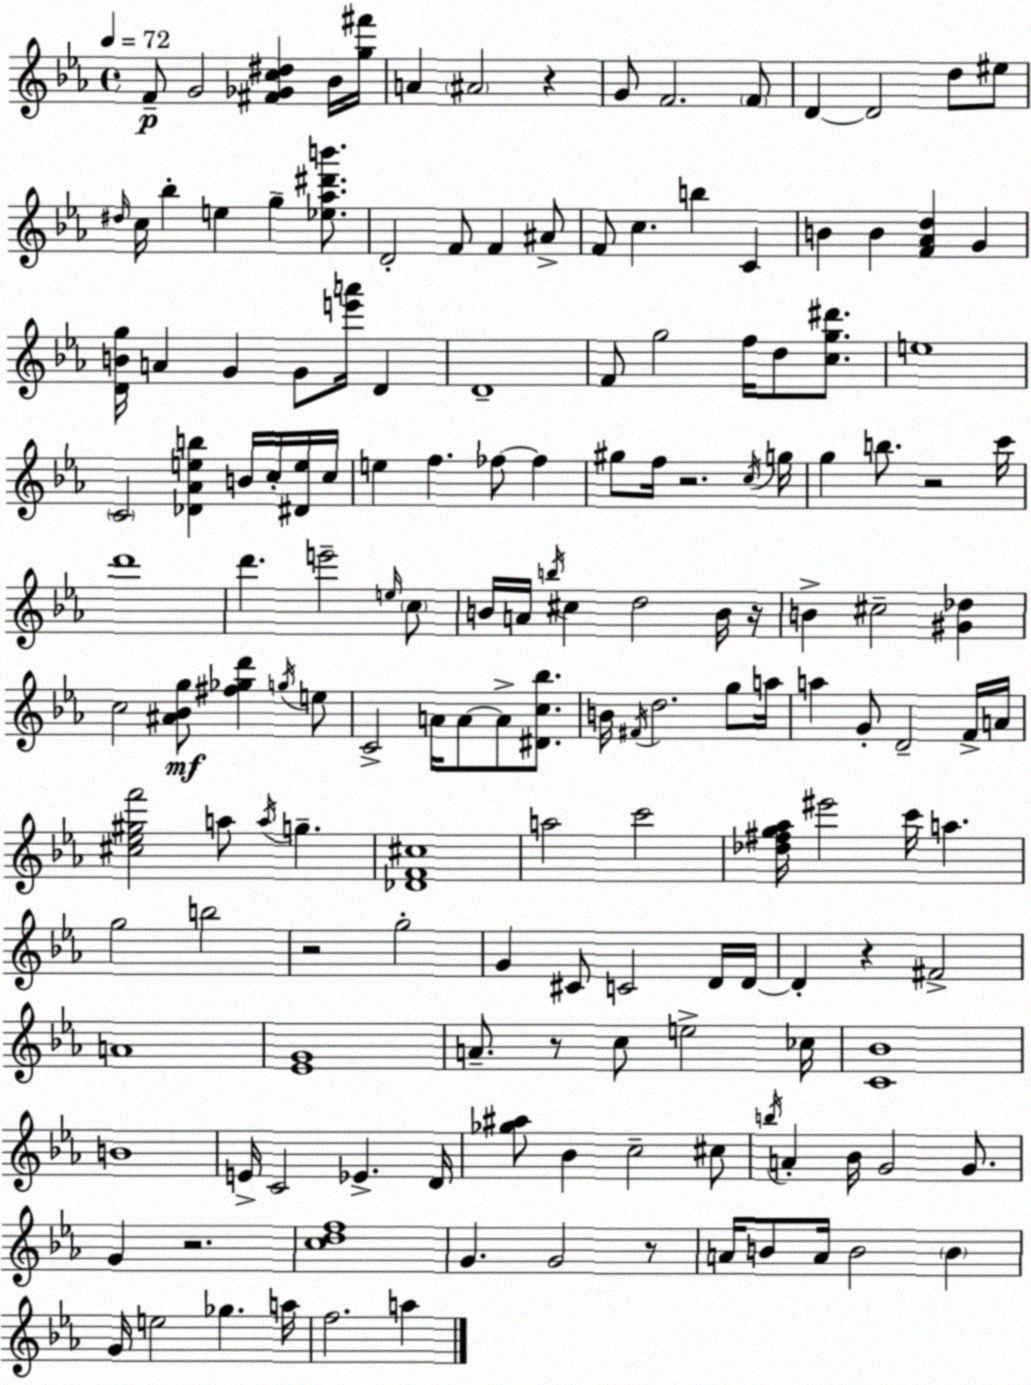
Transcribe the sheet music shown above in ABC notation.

X:1
T:
M:C
L:1/8
Q:1/4=72
K:Eb
!p!!tenuto!F G4 [^F_Gc^d]2 B/2 [=g^f']/2 | =A2 ^A4 z2 | G F6 F | D2- D4 d ^e |
{^d/2} c/2 .b2 =e2 !tenuto!g2 [_ea^d'=b']3/2 | .D4 F F2 !accent!^A | F c3 =b2 C2 | =B2 =B2 [FAd]2 G2 |
[D=Bg]/2 =A2 G2 G [=e'=a']/2 D2 | !tenuto!D8 | F g4 f/2 d [cg^d']3/2 | =e8 |
C4 [_DA=e=b]2 =B/2 .c/2 [^D=e]/2 c/2 | =e2 f3 _f- _f2 | ^g f/2 z6 {/c/2} =g/2 | g2 =b3/2 z4 c'/2 |
d'8 | d'3 !tenuto!=e'4 {=e/2} c | =B/2 =A/2 {/=b/2} ^c2 d4 =B/2 z/2 | !accent!=B2 !tenuto!^c4 [^G_d]2 |
c4 !mf![^ABg] [^f_gd']2 {/=g/2} =e | !accent!C4 =A/2 =A- !accent!=A [^Dcb]3/2 | =B/2 {/^F/2} d6 g =a/2 | =a2 .G !tenuto!D4 !accent!F/2 =A/2 |
[^ce^gf']4 =a {/=a/2} !tenuto!=g3 | [_DF^c]8 | =a4 c'4 | [_d^fga]/2 ^e'4 c'/2 =a3 |
g4 =b4 | z4 .g4 | G2 ^C =C4 D/2 D/2- | .D2 z2 !accent!^F4 |
=A8 | [EG]8 | !tenuto!=A3/2 z c !accent!=e4 _c/2 | [CB]8 |
=B8 | !accent!=E/2 C4 !accent!_E3 D/2 | [_g^a] B2 !tenuto!c4 ^c | {/=b/2} .=A2 _B/2 G4 G3/2 |
G2 z6 | [cdf]8 | G3 G4 z | =A/2 =B =A/2 =B4 =B2 |
G/2 =e4 _g3 =a/2 | f6 =a2 |]